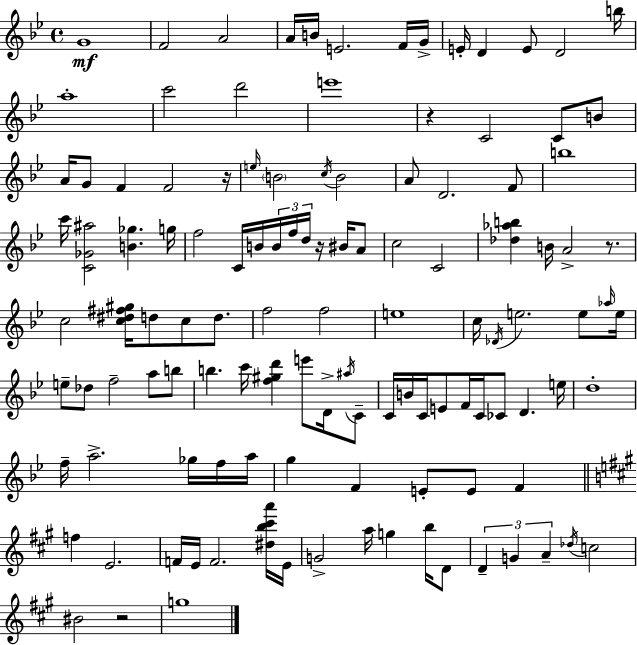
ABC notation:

X:1
T:
M:C
L:1/8
K:Gm
!mf!G8 | F4 A4 | A/2 =B/2 =E6 F/2 !accent!G/2 | .=E/2 D2 =E D4 =b/2 |
.a8 | c'4 d'4 | =e'8 | z2 C4 C =B |
A/2 G F2 F4 z/2 | {=e/2} =B4 {/c/2} =B4 | A D6 F | =b8 |
c'/2 [C_G^a]4 [=B_g]3 =g/2 | f4 C/2 =B/2 (3=B/2 f/2 d/2 z/2 ^B/2 A | c4 C4 | [_d_a=b]2 =B/2 !accent!=A4 z3/2 |
c4 [c^d^f^g]/2 =d c =d3/2 | f4 f4 | =e8 | c/2 {/_D/2} =e6 =e {_a/2} =e/2 |
!tenuto!=e _d !tenuto!f4 a =b | =b3 c'/2 [f^gd']2 =e' !accent!D/2 {/^a/2} !tenuto!C | C/2 =B/2 C/2 =E F/2 C/2 _C D3 =e/2 | .d8 |
!tenuto!f/2 !accent!a6 _g/2 f/2 a/2 | g2 F2 .=E =E F2 ||
K:A
=f2 E6 | =F/2 E/2 =F6 [^dbc'a']/2 E/2 | !accent!=G4 a/2 =g2 b/2 D | (3!tenuto!D2 =G2 !tenuto!A2 {/_d/2} =c4 |
^B4 z4 | =g8 |]